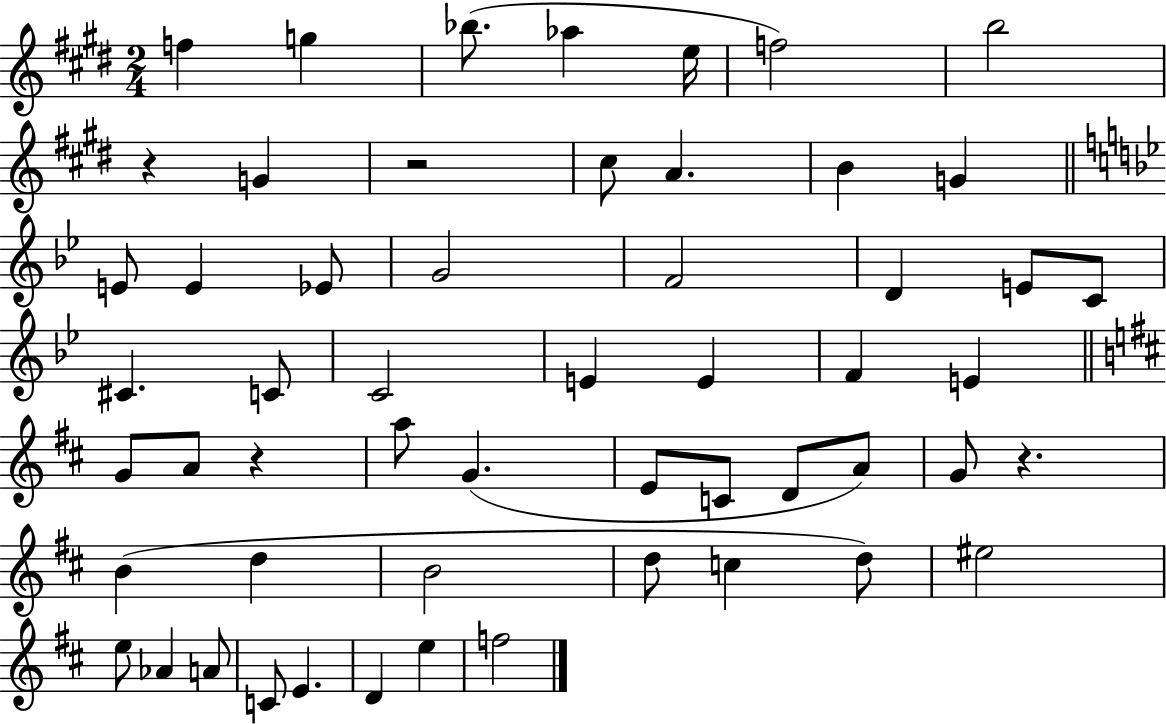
{
  \clef treble
  \numericTimeSignature
  \time 2/4
  \key e \major
  f''4 g''4 | bes''8.( aes''4 e''16 | f''2) | b''2 | \break r4 g'4 | r2 | cis''8 a'4. | b'4 g'4 | \break \bar "||" \break \key bes \major e'8 e'4 ees'8 | g'2 | f'2 | d'4 e'8 c'8 | \break cis'4. c'8 | c'2 | e'4 e'4 | f'4 e'4 | \break \bar "||" \break \key d \major g'8 a'8 r4 | a''8 g'4.( | e'8 c'8 d'8 a'8) | g'8 r4. | \break b'4( d''4 | b'2 | d''8 c''4 d''8) | eis''2 | \break e''8 aes'4 a'8 | c'8 e'4. | d'4 e''4 | f''2 | \break \bar "|."
}